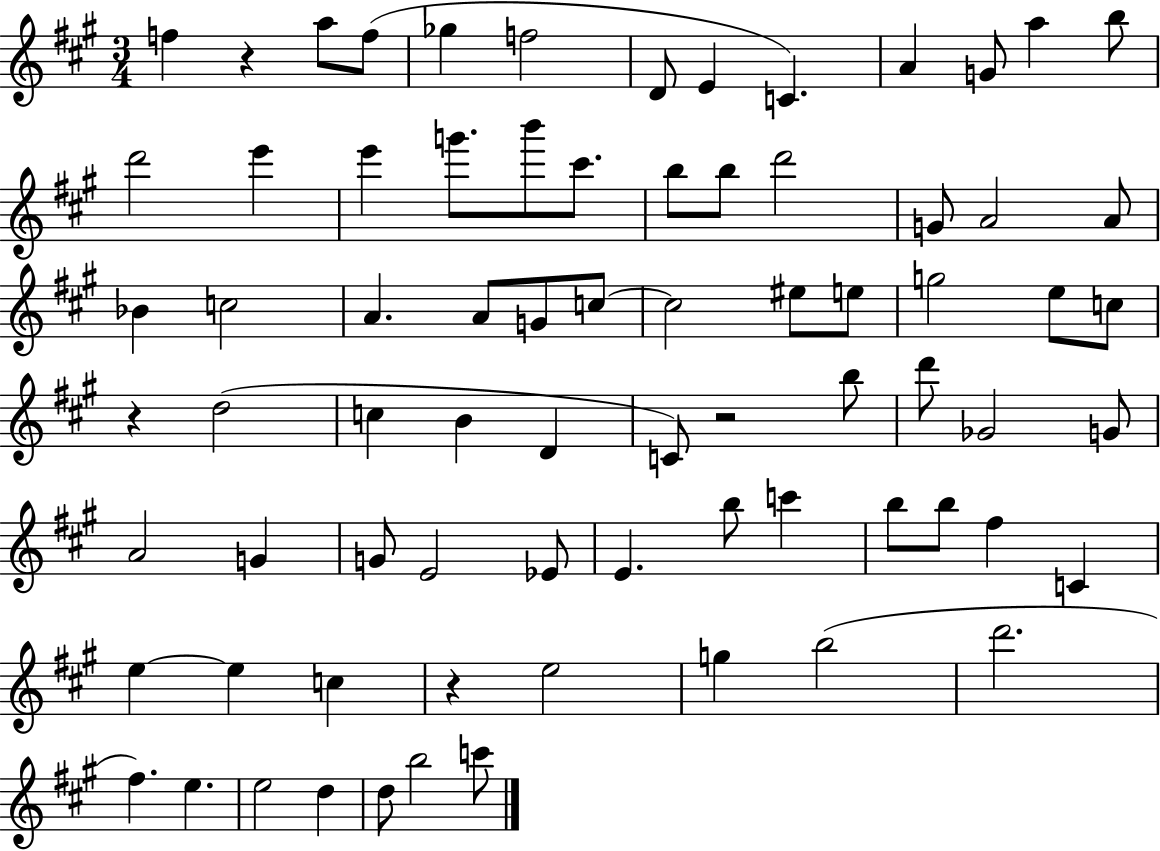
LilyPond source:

{
  \clef treble
  \numericTimeSignature
  \time 3/4
  \key a \major
  f''4 r4 a''8 f''8( | ges''4 f''2 | d'8 e'4 c'4.) | a'4 g'8 a''4 b''8 | \break d'''2 e'''4 | e'''4 g'''8. b'''8 cis'''8. | b''8 b''8 d'''2 | g'8 a'2 a'8 | \break bes'4 c''2 | a'4. a'8 g'8 c''8~ | c''2 eis''8 e''8 | g''2 e''8 c''8 | \break r4 d''2( | c''4 b'4 d'4 | c'8) r2 b''8 | d'''8 ges'2 g'8 | \break a'2 g'4 | g'8 e'2 ees'8 | e'4. b''8 c'''4 | b''8 b''8 fis''4 c'4 | \break e''4~ e''4 c''4 | r4 e''2 | g''4 b''2( | d'''2. | \break fis''4.) e''4. | e''2 d''4 | d''8 b''2 c'''8 | \bar "|."
}